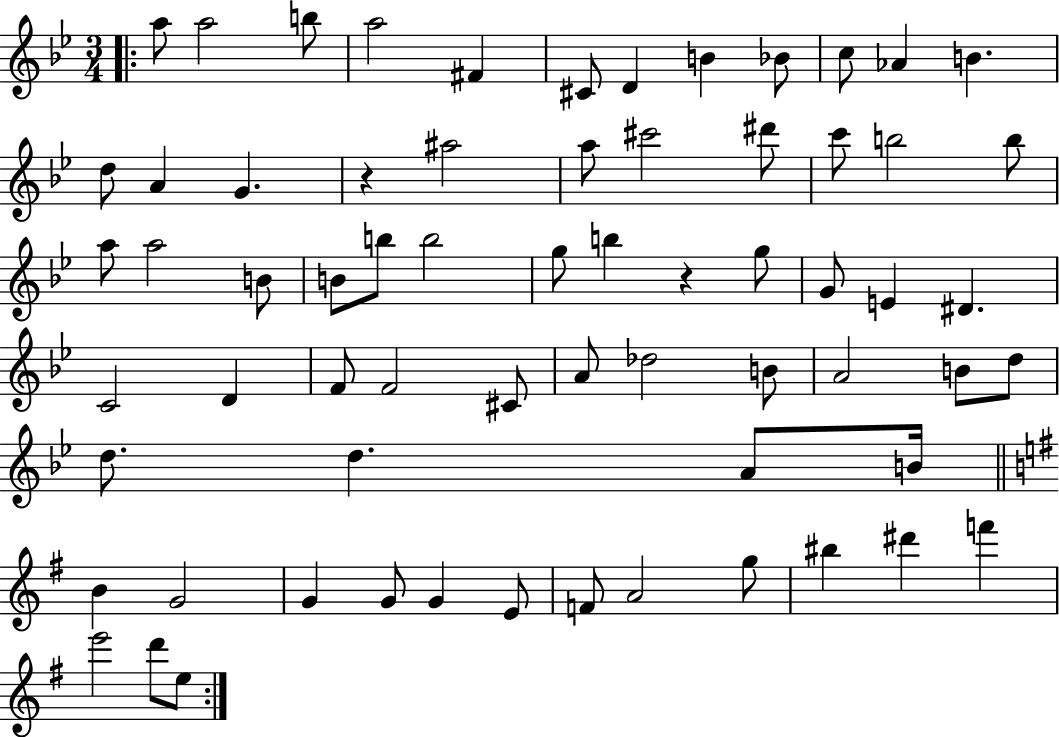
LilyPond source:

{
  \clef treble
  \numericTimeSignature
  \time 3/4
  \key bes \major
  \repeat volta 2 { \bar ".|:" a''8 a''2 b''8 | a''2 fis'4 | cis'8 d'4 b'4 bes'8 | c''8 aes'4 b'4. | \break d''8 a'4 g'4. | r4 ais''2 | a''8 cis'''2 dis'''8 | c'''8 b''2 b''8 | \break a''8 a''2 b'8 | b'8 b''8 b''2 | g''8 b''4 r4 g''8 | g'8 e'4 dis'4. | \break c'2 d'4 | f'8 f'2 cis'8 | a'8 des''2 b'8 | a'2 b'8 d''8 | \break d''8. d''4. a'8 b'16 | \bar "||" \break \key e \minor b'4 g'2 | g'4 g'8 g'4 e'8 | f'8 a'2 g''8 | bis''4 dis'''4 f'''4 | \break e'''2 d'''8 e''8 | }
}